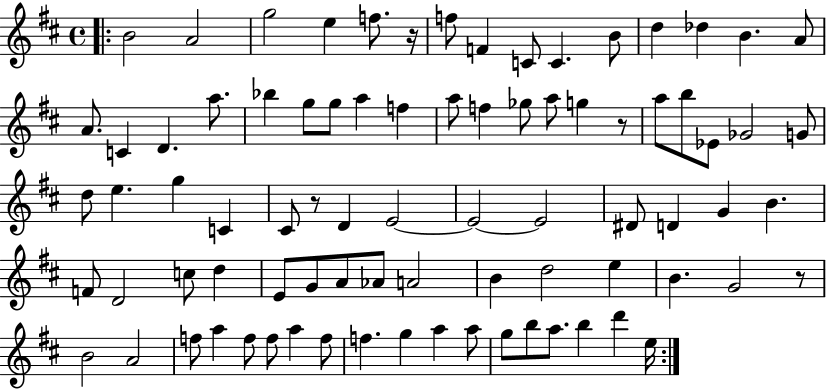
{
  \clef treble
  \time 4/4
  \defaultTimeSignature
  \key d \major
  \repeat volta 2 { \bar ".|:" b'2 a'2 | g''2 e''4 f''8. r16 | f''8 f'4 c'8 c'4. b'8 | d''4 des''4 b'4. a'8 | \break a'8. c'4 d'4. a''8. | bes''4 g''8 g''8 a''4 f''4 | a''8 f''4 ges''8 a''8 g''4 r8 | a''8 b''8 ees'8 ges'2 g'8 | \break d''8 e''4. g''4 c'4 | cis'8 r8 d'4 e'2~ | e'2~ e'2 | dis'8 d'4 g'4 b'4. | \break f'8 d'2 c''8 d''4 | e'8 g'8 a'8 aes'8 a'2 | b'4 d''2 e''4 | b'4. g'2 r8 | \break b'2 a'2 | f''8 a''4 f''8 f''8 a''4 f''8 | f''4. g''4 a''4 a''8 | g''8 b''8 a''8. b''4 d'''4 e''16 | \break }
}